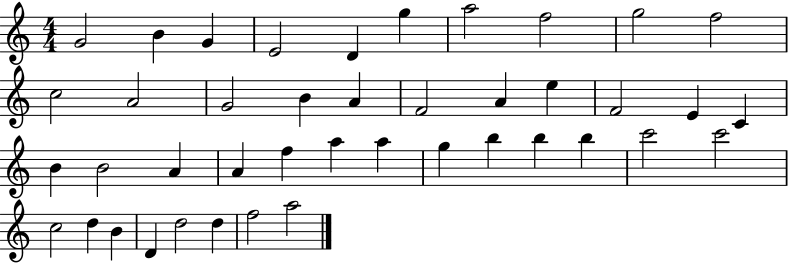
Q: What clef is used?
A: treble